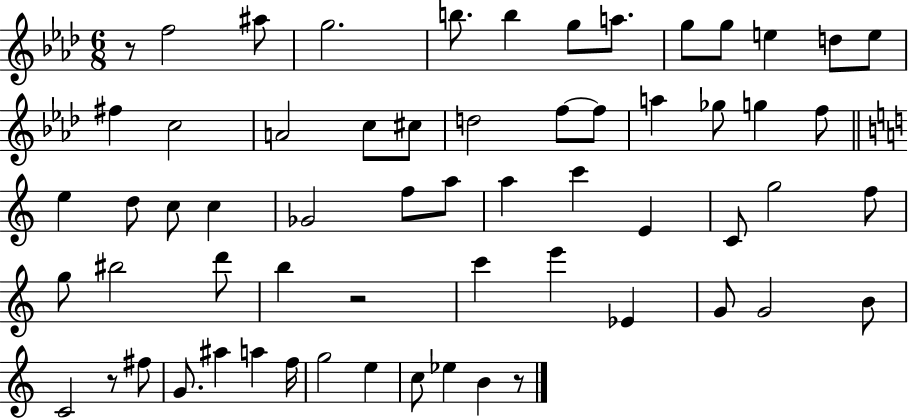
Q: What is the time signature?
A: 6/8